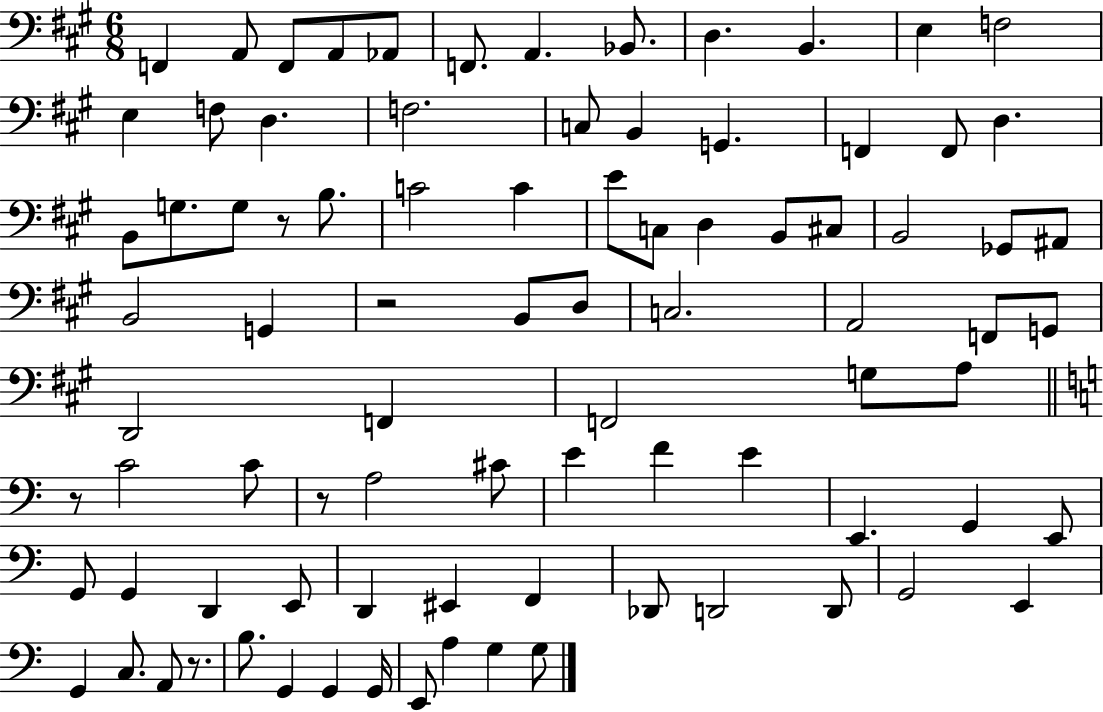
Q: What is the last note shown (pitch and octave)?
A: G3